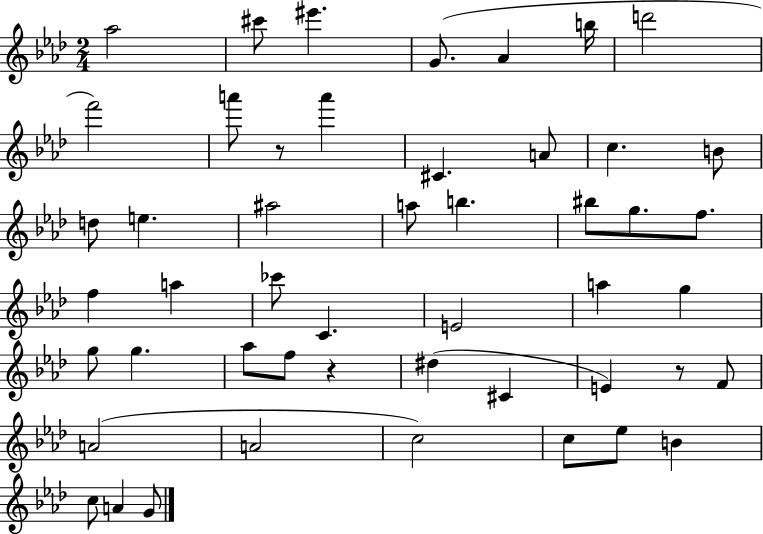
Ab5/h C#6/e E#6/q. G4/e. Ab4/q B5/s D6/h F6/h A6/e R/e A6/q C#4/q. A4/e C5/q. B4/e D5/e E5/q. A#5/h A5/e B5/q. B#5/e G5/e. F5/e. F5/q A5/q Cb6/e C4/q. E4/h A5/q G5/q G5/e G5/q. Ab5/e F5/e R/q D#5/q C#4/q E4/q R/e F4/e A4/h A4/h C5/h C5/e Eb5/e B4/q C5/e A4/q G4/e